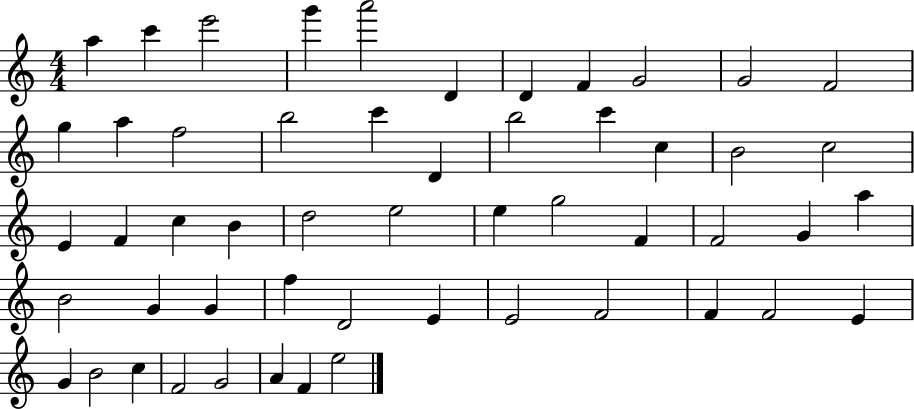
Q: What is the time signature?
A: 4/4